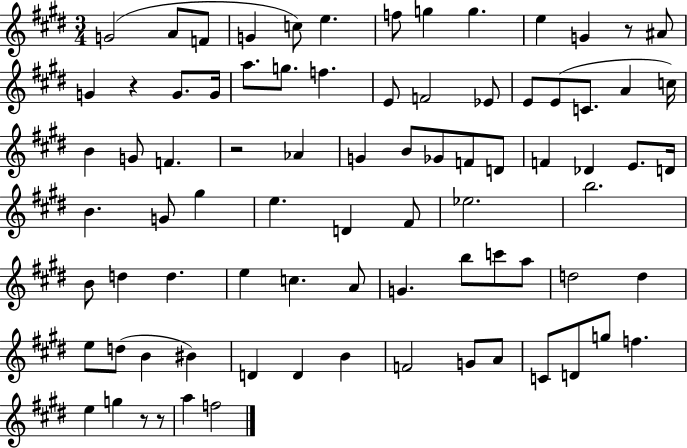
{
  \clef treble
  \numericTimeSignature
  \time 3/4
  \key e \major
  g'2( a'8 f'8 | g'4 c''8) e''4. | f''8 g''4 g''4. | e''4 g'4 r8 ais'8 | \break g'4 r4 g'8. g'16 | a''8. g''8. f''4. | e'8 f'2 ees'8 | e'8 e'8( c'8. a'4 c''16) | \break b'4 g'8 f'4. | r2 aes'4 | g'4 b'8 ges'8 f'8 d'8 | f'4 des'4 e'8. d'16 | \break b'4. g'8 gis''4 | e''4. d'4 fis'8 | ees''2. | b''2. | \break b'8 d''4 d''4. | e''4 c''4. a'8 | g'4. b''8 c'''8 a''8 | d''2 d''4 | \break e''8 d''8( b'4 bis'4) | d'4 d'4 b'4 | f'2 g'8 a'8 | c'8 d'8 g''8 f''4. | \break e''4 g''4 r8 r8 | a''4 f''2 | \bar "|."
}